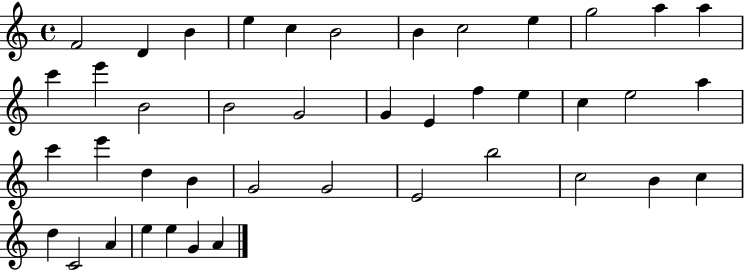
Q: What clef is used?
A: treble